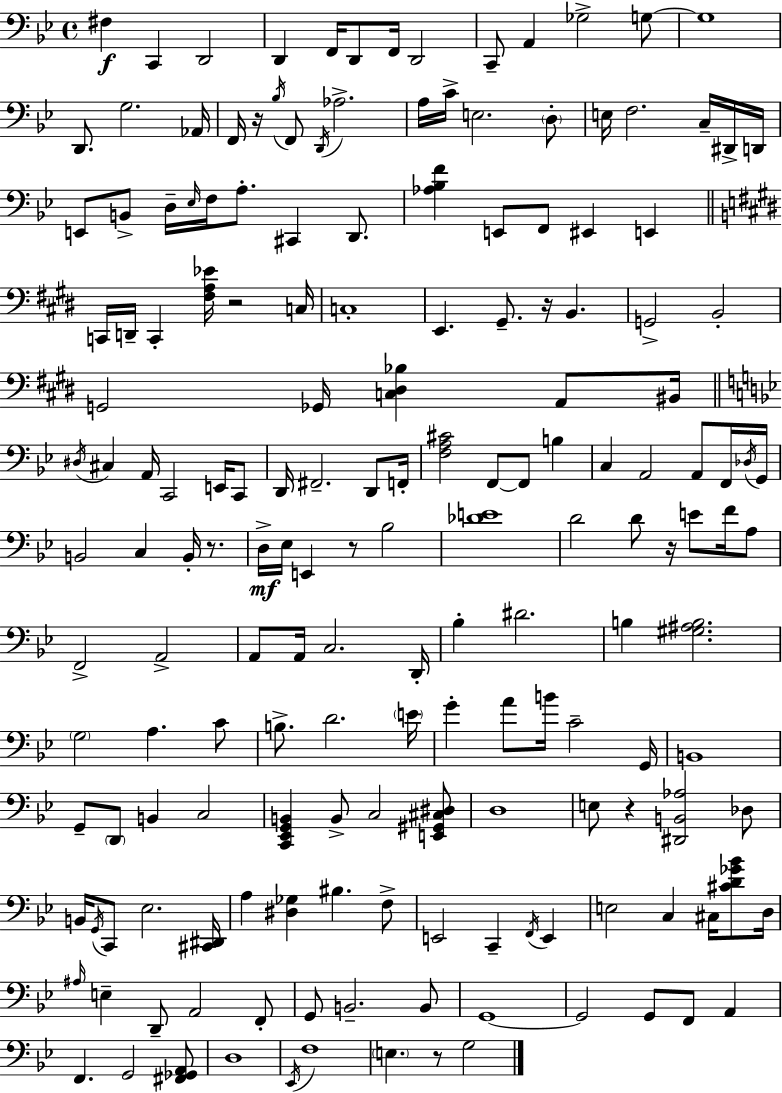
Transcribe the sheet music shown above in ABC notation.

X:1
T:
M:C
L:1/8
K:Bb clef=bass
!f!^F,2 C,,2 D,,4 | D,,2 F,,/2 D,, F,,/2 D,,4 | !tenuto!C,, A,,2 !accent!_G,4 =G,- | G,8 |
D,,3/2 G,6 _A,,/2 | F,,/2 z/2 {/B,/2} F,, {/D,,/2} !accent!_A,6 | A,/2 !accent!C/2 =E,6 .D, | =E,/2 F,6 !tenuto!C,/2 !accent!^D,,/2 =D,,/2 |
=E,, !accent!=B,, !tenuto!D,/2 {_E,/2} F,/2 .A,3/2 ^C,,2 D,,3/2 | [_A,B,F]2 =E,, F,, ^E,,2 =E,,2 ||
K:E clef=bass
=C,,/2 !tenuto!=D,,/2 .=C,,2 [F,A,_E]/2 z4 =C,/2 | .=C,8 | E,,3 !tenuto!G,,3/2 z/2 B,,3 | !accent!=G,,4 .B,,4 |
=G,,4 _G,,/2 [=C,D,_B,]2 A,, ^B,,/2 ||
K:Gm clef=bass
{/^D,/2} ^C,2 A,,/2 =C,,4 =E,,/2 =C,, | D,,/2 !tenuto!^F,,6 D,, .=F,,/2 | [F,A,^C]4 F,,- F,, =B,2 | C,2 A,,4 A,, F,,/2 {/_D,/2} G,,/2 |
=B,,4 C,2 .=B,,/2 z3/2 | !mf!!accent!D,/2 E,/2 =E,,2 z B,4 | [_D=E]8 | D4 D z/2 =E F/2 A, |
!accent!F,,4 !accent!A,,4 | A,, A,,/2 C,6 .D,,/2 | .B,2 ^D6 | =B,2 [^G,^A,=B,]6 |
G,4 A,3 C | !accent!=B,3/2 D6 =E/2 | .G2 A =B/2 !tenuto!C4 G,,/2 | =B,,8 |
!tenuto!G,, D,, =B,,2 C,4 | [C,,E,,G,,=B,,]2 !accent!=B,, C,4 [=E,,^G,,^C,^D,] | D,8 | =E, z2 [^D,,=B,,_A,]4 _D, |
=B,,/2 {/G,,/2} C,, E,6 [^C,,^D,,]/2 | A,2 [^D,_G,]2 ^B,3 !accent!F, | =E,,4 !tenuto!C,,2 {/F,,/2} =E,,2 | =E,4 C,2 ^C,/2 [^CD_GB] D,/2 |
{^A,/2} !tenuto!=E,2 !tenuto!D,, =A,,4 .F,, | G,, !tenuto!=B,,6 =B,, | G,,8- | G,,4 G,, F,, A,,2 |
F,,3 G,,4 [^F,,_G,,A,,] | D,8 | {/E,,/2} F,8 | =E,3 z G,4 |]